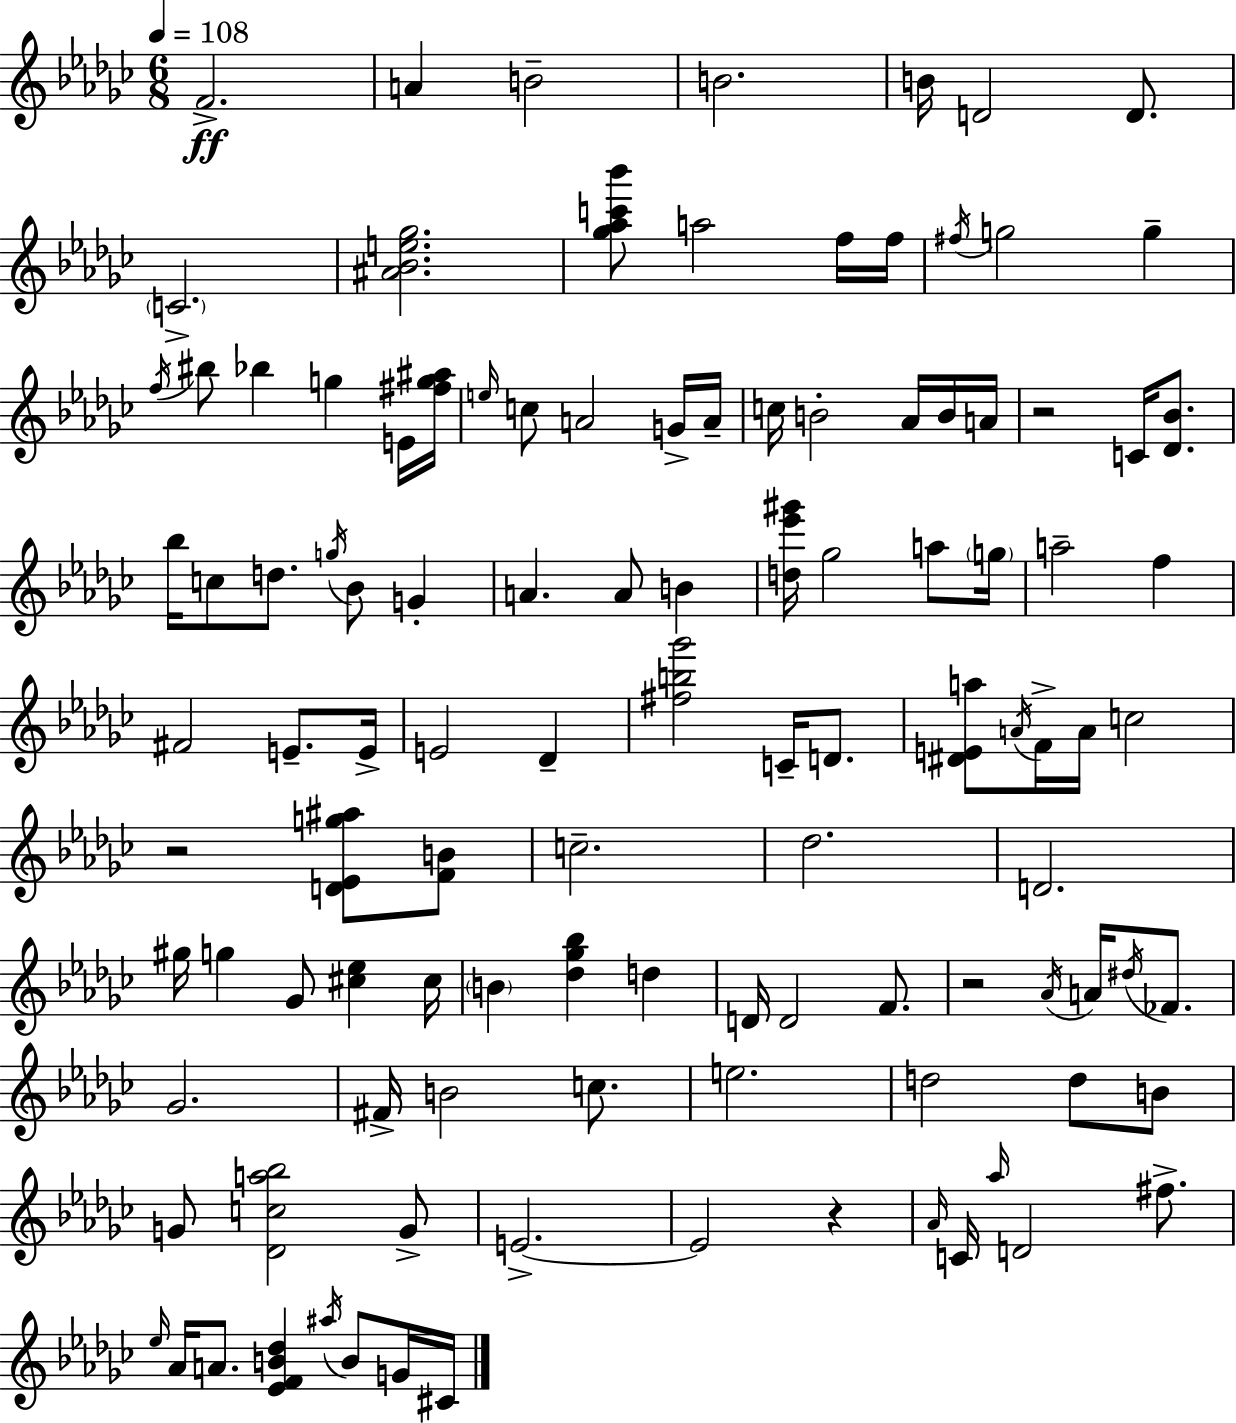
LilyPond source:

{
  \clef treble
  \numericTimeSignature
  \time 6/8
  \key ees \minor
  \tempo 4 = 108
  f'2.->\ff | a'4 b'2-- | b'2. | b'16 d'2 d'8. | \break \parenthesize c'2.-> | <ais' bes' e'' ges''>2. | <ges'' aes'' c''' bes'''>8 a''2 f''16 f''16 | \acciaccatura { fis''16 } g''2 g''4-- | \break \acciaccatura { f''16 } bis''8 bes''4 g''4 e'16 <fis'' g'' ais''>16 | \grace { e''16 } c''8 a'2 g'16-> a'16-- | c''16 b'2-. aes'16 b'16 a'16 | r2 c'16 <des' bes'>8. | \break bes''16 c''8 d''8. \acciaccatura { g''16 } bes'8 g'4-. | a'4. a'8 b'4 | <d'' ees''' gis'''>16 ges''2 a''8 \parenthesize g''16 | a''2-- f''4 | \break fis'2 e'8.-- e'16-> | e'2 des'4-- | <fis'' b'' ges'''>2 c'16-- d'8. | <dis' e' a''>8 \acciaccatura { a'16 } f'16-> a'16 c''2 | \break r2 <d' ees' g'' ais''>8 <f' b'>8 | c''2.-- | des''2. | d'2. | \break gis''16 g''4 ges'8 <cis'' ees''>4 cis''16 | \parenthesize b'4 <des'' ges'' bes''>4 d''4 | d'16 d'2 f'8. | r2 \acciaccatura { aes'16 } a'16 \acciaccatura { dis''16 } fes'8. | \break ges'2. | fis'16-> b'2 c''8. | e''2. | d''2 d''8 b'8 | \break g'8 <des' c'' a'' bes''>2 g'8-> | e'2.->~ | e'2 r4 | \grace { aes'16 } c'16 \grace { aes''16 } d'2 fis''8.-> | \break \grace { ees''16 } aes'16 a'8. <ees' f' b' des''>4 \acciaccatura { ais''16 } b'8 g'16 cis'16 | \bar "|."
}